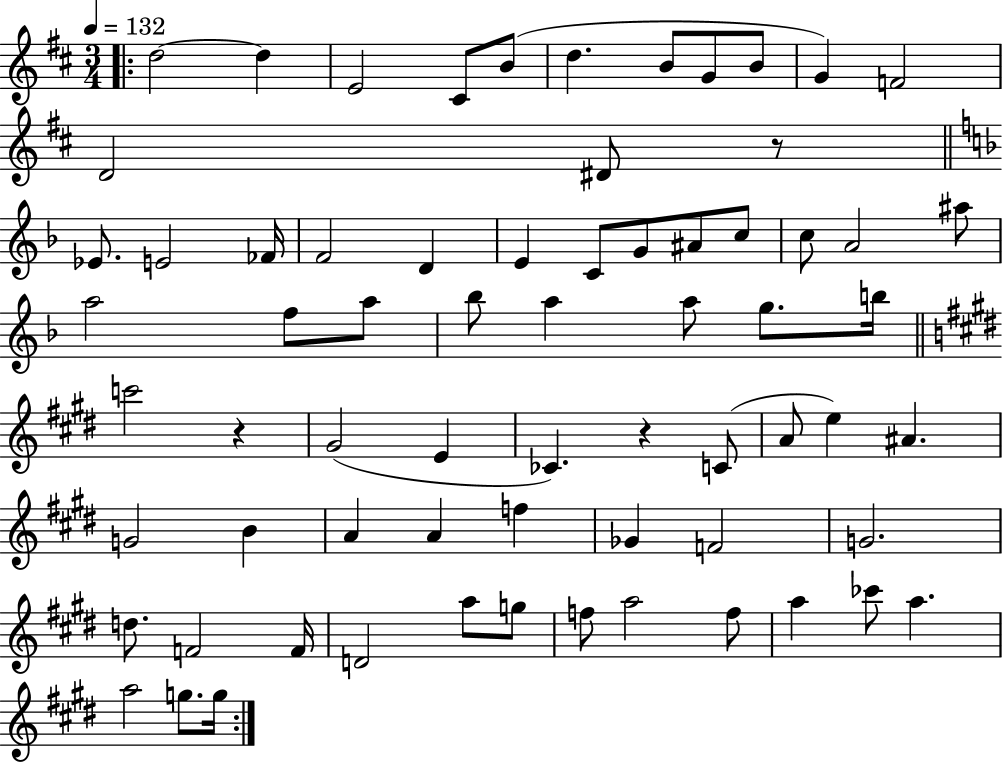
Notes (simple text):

D5/h D5/q E4/h C#4/e B4/e D5/q. B4/e G4/e B4/e G4/q F4/h D4/h D#4/e R/e Eb4/e. E4/h Fb4/s F4/h D4/q E4/q C4/e G4/e A#4/e C5/e C5/e A4/h A#5/e A5/h F5/e A5/e Bb5/e A5/q A5/e G5/e. B5/s C6/h R/q G#4/h E4/q Cb4/q. R/q C4/e A4/e E5/q A#4/q. G4/h B4/q A4/q A4/q F5/q Gb4/q F4/h G4/h. D5/e. F4/h F4/s D4/h A5/e G5/e F5/e A5/h F5/e A5/q Cb6/e A5/q. A5/h G5/e. G5/s